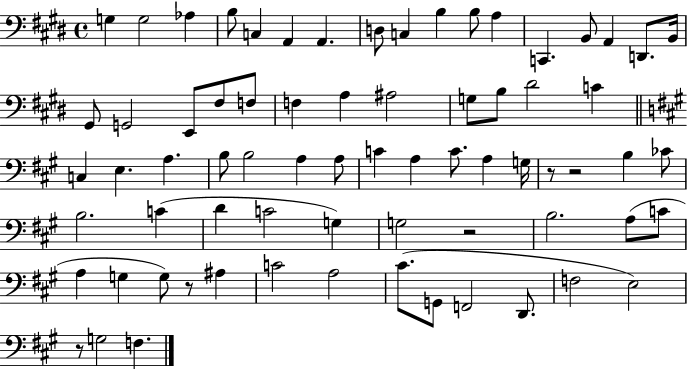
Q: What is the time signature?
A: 4/4